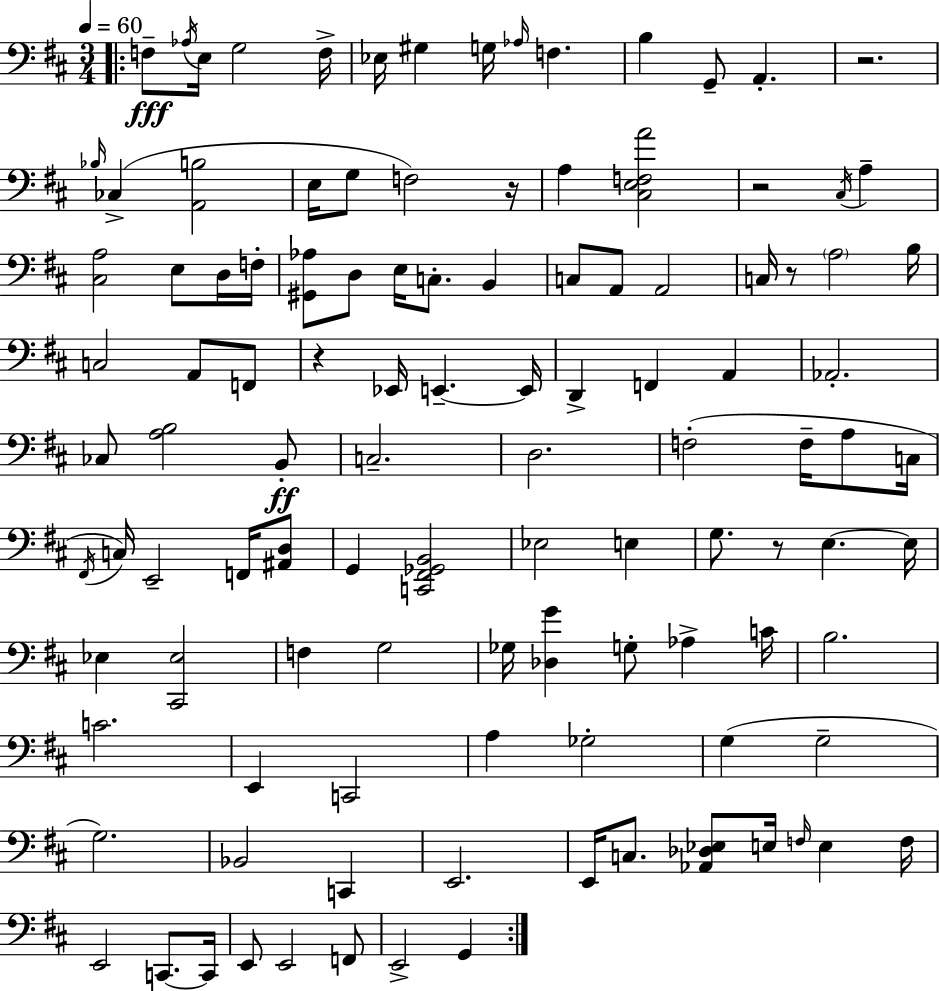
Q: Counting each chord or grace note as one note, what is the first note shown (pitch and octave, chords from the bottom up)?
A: F3